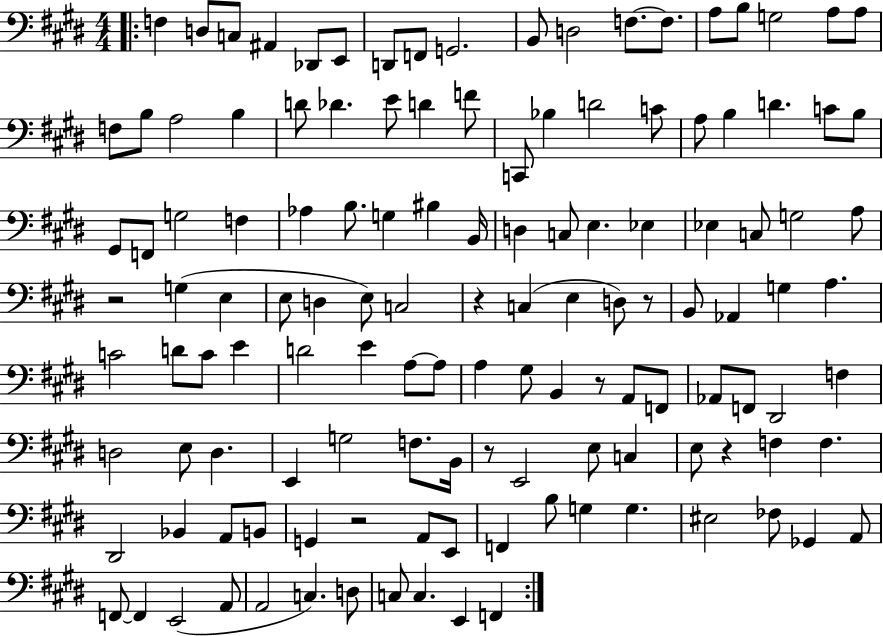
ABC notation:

X:1
T:
M:4/4
L:1/8
K:E clef=bass
|: =F,2 =D, =C, ^A,,2 _D,, E,, | =D,, =F,, =G,,6 | B,, =D,4 =F,3/2- =F,3/2 | A, B, =G,4 A, A, |
=F, B, A,4 B,2 | =D _D3 E =D2 =F | =C,, _B,2 =D4 =C | A, B,2 =D3 =C B, |
G,, =F,, =G,4 =F,2 | _A,2 B,3/2 =G,2 ^B,2 =B,,/2 | =D,2 =C, E,3 _E,2 | _E,2 =C, =G,4 A, |
z4 (=G,2 E,2 | E, =D,2 E,) =C,4 | z2 (=C,2 E,2 =D,) z | B,, _A,,2 =G,2 =A,3 |
=C4 =D =C E2 | =D4 E2 A,- A, | A,2 G, B,,2 z A,, =F,, | _A,, =F,, D,,4 =F,2 |
=D,4 E, =D,3 | E,,2 =G,4 =F,3/2 B,,/2 | z E,,4 E, =C,2 | E, z2 =F,2 =F,3 |
D,,4 _B,,2 A,, =B,, | =G,,2 z4 A,, E,, | =F,,2 B, =G,2 =G,3 | ^E,4 _F, _G,,2 A,, |
=F,,- =F,,2 (E,,4 A,, | A,,4 =C,3) =D, | =C, =C,3 E,,2 =F,,2 :|